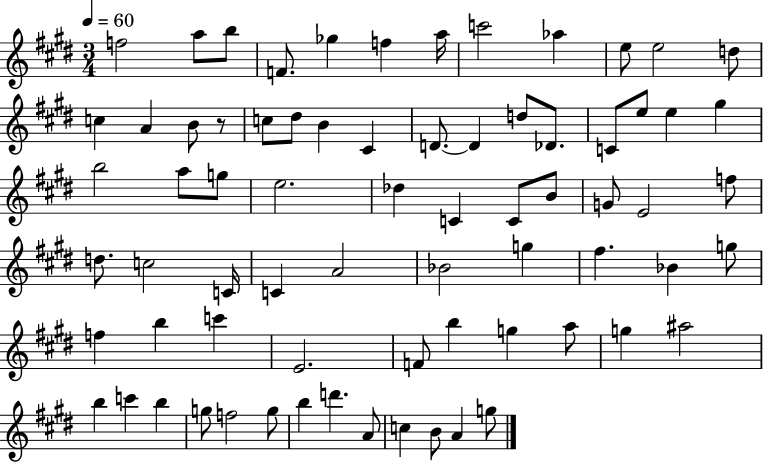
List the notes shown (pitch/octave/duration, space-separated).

F5/h A5/e B5/e F4/e. Gb5/q F5/q A5/s C6/h Ab5/q E5/e E5/h D5/e C5/q A4/q B4/e R/e C5/e D#5/e B4/q C#4/q D4/e. D4/q D5/e Db4/e. C4/e E5/e E5/q G#5/q B5/h A5/e G5/e E5/h. Db5/q C4/q C4/e B4/e G4/e E4/h F5/e D5/e. C5/h C4/s C4/q A4/h Bb4/h G5/q F#5/q. Bb4/q G5/e F5/q B5/q C6/q E4/h. F4/e B5/q G5/q A5/e G5/q A#5/h B5/q C6/q B5/q G5/e F5/h G5/e B5/q D6/q. A4/e C5/q B4/e A4/q G5/e